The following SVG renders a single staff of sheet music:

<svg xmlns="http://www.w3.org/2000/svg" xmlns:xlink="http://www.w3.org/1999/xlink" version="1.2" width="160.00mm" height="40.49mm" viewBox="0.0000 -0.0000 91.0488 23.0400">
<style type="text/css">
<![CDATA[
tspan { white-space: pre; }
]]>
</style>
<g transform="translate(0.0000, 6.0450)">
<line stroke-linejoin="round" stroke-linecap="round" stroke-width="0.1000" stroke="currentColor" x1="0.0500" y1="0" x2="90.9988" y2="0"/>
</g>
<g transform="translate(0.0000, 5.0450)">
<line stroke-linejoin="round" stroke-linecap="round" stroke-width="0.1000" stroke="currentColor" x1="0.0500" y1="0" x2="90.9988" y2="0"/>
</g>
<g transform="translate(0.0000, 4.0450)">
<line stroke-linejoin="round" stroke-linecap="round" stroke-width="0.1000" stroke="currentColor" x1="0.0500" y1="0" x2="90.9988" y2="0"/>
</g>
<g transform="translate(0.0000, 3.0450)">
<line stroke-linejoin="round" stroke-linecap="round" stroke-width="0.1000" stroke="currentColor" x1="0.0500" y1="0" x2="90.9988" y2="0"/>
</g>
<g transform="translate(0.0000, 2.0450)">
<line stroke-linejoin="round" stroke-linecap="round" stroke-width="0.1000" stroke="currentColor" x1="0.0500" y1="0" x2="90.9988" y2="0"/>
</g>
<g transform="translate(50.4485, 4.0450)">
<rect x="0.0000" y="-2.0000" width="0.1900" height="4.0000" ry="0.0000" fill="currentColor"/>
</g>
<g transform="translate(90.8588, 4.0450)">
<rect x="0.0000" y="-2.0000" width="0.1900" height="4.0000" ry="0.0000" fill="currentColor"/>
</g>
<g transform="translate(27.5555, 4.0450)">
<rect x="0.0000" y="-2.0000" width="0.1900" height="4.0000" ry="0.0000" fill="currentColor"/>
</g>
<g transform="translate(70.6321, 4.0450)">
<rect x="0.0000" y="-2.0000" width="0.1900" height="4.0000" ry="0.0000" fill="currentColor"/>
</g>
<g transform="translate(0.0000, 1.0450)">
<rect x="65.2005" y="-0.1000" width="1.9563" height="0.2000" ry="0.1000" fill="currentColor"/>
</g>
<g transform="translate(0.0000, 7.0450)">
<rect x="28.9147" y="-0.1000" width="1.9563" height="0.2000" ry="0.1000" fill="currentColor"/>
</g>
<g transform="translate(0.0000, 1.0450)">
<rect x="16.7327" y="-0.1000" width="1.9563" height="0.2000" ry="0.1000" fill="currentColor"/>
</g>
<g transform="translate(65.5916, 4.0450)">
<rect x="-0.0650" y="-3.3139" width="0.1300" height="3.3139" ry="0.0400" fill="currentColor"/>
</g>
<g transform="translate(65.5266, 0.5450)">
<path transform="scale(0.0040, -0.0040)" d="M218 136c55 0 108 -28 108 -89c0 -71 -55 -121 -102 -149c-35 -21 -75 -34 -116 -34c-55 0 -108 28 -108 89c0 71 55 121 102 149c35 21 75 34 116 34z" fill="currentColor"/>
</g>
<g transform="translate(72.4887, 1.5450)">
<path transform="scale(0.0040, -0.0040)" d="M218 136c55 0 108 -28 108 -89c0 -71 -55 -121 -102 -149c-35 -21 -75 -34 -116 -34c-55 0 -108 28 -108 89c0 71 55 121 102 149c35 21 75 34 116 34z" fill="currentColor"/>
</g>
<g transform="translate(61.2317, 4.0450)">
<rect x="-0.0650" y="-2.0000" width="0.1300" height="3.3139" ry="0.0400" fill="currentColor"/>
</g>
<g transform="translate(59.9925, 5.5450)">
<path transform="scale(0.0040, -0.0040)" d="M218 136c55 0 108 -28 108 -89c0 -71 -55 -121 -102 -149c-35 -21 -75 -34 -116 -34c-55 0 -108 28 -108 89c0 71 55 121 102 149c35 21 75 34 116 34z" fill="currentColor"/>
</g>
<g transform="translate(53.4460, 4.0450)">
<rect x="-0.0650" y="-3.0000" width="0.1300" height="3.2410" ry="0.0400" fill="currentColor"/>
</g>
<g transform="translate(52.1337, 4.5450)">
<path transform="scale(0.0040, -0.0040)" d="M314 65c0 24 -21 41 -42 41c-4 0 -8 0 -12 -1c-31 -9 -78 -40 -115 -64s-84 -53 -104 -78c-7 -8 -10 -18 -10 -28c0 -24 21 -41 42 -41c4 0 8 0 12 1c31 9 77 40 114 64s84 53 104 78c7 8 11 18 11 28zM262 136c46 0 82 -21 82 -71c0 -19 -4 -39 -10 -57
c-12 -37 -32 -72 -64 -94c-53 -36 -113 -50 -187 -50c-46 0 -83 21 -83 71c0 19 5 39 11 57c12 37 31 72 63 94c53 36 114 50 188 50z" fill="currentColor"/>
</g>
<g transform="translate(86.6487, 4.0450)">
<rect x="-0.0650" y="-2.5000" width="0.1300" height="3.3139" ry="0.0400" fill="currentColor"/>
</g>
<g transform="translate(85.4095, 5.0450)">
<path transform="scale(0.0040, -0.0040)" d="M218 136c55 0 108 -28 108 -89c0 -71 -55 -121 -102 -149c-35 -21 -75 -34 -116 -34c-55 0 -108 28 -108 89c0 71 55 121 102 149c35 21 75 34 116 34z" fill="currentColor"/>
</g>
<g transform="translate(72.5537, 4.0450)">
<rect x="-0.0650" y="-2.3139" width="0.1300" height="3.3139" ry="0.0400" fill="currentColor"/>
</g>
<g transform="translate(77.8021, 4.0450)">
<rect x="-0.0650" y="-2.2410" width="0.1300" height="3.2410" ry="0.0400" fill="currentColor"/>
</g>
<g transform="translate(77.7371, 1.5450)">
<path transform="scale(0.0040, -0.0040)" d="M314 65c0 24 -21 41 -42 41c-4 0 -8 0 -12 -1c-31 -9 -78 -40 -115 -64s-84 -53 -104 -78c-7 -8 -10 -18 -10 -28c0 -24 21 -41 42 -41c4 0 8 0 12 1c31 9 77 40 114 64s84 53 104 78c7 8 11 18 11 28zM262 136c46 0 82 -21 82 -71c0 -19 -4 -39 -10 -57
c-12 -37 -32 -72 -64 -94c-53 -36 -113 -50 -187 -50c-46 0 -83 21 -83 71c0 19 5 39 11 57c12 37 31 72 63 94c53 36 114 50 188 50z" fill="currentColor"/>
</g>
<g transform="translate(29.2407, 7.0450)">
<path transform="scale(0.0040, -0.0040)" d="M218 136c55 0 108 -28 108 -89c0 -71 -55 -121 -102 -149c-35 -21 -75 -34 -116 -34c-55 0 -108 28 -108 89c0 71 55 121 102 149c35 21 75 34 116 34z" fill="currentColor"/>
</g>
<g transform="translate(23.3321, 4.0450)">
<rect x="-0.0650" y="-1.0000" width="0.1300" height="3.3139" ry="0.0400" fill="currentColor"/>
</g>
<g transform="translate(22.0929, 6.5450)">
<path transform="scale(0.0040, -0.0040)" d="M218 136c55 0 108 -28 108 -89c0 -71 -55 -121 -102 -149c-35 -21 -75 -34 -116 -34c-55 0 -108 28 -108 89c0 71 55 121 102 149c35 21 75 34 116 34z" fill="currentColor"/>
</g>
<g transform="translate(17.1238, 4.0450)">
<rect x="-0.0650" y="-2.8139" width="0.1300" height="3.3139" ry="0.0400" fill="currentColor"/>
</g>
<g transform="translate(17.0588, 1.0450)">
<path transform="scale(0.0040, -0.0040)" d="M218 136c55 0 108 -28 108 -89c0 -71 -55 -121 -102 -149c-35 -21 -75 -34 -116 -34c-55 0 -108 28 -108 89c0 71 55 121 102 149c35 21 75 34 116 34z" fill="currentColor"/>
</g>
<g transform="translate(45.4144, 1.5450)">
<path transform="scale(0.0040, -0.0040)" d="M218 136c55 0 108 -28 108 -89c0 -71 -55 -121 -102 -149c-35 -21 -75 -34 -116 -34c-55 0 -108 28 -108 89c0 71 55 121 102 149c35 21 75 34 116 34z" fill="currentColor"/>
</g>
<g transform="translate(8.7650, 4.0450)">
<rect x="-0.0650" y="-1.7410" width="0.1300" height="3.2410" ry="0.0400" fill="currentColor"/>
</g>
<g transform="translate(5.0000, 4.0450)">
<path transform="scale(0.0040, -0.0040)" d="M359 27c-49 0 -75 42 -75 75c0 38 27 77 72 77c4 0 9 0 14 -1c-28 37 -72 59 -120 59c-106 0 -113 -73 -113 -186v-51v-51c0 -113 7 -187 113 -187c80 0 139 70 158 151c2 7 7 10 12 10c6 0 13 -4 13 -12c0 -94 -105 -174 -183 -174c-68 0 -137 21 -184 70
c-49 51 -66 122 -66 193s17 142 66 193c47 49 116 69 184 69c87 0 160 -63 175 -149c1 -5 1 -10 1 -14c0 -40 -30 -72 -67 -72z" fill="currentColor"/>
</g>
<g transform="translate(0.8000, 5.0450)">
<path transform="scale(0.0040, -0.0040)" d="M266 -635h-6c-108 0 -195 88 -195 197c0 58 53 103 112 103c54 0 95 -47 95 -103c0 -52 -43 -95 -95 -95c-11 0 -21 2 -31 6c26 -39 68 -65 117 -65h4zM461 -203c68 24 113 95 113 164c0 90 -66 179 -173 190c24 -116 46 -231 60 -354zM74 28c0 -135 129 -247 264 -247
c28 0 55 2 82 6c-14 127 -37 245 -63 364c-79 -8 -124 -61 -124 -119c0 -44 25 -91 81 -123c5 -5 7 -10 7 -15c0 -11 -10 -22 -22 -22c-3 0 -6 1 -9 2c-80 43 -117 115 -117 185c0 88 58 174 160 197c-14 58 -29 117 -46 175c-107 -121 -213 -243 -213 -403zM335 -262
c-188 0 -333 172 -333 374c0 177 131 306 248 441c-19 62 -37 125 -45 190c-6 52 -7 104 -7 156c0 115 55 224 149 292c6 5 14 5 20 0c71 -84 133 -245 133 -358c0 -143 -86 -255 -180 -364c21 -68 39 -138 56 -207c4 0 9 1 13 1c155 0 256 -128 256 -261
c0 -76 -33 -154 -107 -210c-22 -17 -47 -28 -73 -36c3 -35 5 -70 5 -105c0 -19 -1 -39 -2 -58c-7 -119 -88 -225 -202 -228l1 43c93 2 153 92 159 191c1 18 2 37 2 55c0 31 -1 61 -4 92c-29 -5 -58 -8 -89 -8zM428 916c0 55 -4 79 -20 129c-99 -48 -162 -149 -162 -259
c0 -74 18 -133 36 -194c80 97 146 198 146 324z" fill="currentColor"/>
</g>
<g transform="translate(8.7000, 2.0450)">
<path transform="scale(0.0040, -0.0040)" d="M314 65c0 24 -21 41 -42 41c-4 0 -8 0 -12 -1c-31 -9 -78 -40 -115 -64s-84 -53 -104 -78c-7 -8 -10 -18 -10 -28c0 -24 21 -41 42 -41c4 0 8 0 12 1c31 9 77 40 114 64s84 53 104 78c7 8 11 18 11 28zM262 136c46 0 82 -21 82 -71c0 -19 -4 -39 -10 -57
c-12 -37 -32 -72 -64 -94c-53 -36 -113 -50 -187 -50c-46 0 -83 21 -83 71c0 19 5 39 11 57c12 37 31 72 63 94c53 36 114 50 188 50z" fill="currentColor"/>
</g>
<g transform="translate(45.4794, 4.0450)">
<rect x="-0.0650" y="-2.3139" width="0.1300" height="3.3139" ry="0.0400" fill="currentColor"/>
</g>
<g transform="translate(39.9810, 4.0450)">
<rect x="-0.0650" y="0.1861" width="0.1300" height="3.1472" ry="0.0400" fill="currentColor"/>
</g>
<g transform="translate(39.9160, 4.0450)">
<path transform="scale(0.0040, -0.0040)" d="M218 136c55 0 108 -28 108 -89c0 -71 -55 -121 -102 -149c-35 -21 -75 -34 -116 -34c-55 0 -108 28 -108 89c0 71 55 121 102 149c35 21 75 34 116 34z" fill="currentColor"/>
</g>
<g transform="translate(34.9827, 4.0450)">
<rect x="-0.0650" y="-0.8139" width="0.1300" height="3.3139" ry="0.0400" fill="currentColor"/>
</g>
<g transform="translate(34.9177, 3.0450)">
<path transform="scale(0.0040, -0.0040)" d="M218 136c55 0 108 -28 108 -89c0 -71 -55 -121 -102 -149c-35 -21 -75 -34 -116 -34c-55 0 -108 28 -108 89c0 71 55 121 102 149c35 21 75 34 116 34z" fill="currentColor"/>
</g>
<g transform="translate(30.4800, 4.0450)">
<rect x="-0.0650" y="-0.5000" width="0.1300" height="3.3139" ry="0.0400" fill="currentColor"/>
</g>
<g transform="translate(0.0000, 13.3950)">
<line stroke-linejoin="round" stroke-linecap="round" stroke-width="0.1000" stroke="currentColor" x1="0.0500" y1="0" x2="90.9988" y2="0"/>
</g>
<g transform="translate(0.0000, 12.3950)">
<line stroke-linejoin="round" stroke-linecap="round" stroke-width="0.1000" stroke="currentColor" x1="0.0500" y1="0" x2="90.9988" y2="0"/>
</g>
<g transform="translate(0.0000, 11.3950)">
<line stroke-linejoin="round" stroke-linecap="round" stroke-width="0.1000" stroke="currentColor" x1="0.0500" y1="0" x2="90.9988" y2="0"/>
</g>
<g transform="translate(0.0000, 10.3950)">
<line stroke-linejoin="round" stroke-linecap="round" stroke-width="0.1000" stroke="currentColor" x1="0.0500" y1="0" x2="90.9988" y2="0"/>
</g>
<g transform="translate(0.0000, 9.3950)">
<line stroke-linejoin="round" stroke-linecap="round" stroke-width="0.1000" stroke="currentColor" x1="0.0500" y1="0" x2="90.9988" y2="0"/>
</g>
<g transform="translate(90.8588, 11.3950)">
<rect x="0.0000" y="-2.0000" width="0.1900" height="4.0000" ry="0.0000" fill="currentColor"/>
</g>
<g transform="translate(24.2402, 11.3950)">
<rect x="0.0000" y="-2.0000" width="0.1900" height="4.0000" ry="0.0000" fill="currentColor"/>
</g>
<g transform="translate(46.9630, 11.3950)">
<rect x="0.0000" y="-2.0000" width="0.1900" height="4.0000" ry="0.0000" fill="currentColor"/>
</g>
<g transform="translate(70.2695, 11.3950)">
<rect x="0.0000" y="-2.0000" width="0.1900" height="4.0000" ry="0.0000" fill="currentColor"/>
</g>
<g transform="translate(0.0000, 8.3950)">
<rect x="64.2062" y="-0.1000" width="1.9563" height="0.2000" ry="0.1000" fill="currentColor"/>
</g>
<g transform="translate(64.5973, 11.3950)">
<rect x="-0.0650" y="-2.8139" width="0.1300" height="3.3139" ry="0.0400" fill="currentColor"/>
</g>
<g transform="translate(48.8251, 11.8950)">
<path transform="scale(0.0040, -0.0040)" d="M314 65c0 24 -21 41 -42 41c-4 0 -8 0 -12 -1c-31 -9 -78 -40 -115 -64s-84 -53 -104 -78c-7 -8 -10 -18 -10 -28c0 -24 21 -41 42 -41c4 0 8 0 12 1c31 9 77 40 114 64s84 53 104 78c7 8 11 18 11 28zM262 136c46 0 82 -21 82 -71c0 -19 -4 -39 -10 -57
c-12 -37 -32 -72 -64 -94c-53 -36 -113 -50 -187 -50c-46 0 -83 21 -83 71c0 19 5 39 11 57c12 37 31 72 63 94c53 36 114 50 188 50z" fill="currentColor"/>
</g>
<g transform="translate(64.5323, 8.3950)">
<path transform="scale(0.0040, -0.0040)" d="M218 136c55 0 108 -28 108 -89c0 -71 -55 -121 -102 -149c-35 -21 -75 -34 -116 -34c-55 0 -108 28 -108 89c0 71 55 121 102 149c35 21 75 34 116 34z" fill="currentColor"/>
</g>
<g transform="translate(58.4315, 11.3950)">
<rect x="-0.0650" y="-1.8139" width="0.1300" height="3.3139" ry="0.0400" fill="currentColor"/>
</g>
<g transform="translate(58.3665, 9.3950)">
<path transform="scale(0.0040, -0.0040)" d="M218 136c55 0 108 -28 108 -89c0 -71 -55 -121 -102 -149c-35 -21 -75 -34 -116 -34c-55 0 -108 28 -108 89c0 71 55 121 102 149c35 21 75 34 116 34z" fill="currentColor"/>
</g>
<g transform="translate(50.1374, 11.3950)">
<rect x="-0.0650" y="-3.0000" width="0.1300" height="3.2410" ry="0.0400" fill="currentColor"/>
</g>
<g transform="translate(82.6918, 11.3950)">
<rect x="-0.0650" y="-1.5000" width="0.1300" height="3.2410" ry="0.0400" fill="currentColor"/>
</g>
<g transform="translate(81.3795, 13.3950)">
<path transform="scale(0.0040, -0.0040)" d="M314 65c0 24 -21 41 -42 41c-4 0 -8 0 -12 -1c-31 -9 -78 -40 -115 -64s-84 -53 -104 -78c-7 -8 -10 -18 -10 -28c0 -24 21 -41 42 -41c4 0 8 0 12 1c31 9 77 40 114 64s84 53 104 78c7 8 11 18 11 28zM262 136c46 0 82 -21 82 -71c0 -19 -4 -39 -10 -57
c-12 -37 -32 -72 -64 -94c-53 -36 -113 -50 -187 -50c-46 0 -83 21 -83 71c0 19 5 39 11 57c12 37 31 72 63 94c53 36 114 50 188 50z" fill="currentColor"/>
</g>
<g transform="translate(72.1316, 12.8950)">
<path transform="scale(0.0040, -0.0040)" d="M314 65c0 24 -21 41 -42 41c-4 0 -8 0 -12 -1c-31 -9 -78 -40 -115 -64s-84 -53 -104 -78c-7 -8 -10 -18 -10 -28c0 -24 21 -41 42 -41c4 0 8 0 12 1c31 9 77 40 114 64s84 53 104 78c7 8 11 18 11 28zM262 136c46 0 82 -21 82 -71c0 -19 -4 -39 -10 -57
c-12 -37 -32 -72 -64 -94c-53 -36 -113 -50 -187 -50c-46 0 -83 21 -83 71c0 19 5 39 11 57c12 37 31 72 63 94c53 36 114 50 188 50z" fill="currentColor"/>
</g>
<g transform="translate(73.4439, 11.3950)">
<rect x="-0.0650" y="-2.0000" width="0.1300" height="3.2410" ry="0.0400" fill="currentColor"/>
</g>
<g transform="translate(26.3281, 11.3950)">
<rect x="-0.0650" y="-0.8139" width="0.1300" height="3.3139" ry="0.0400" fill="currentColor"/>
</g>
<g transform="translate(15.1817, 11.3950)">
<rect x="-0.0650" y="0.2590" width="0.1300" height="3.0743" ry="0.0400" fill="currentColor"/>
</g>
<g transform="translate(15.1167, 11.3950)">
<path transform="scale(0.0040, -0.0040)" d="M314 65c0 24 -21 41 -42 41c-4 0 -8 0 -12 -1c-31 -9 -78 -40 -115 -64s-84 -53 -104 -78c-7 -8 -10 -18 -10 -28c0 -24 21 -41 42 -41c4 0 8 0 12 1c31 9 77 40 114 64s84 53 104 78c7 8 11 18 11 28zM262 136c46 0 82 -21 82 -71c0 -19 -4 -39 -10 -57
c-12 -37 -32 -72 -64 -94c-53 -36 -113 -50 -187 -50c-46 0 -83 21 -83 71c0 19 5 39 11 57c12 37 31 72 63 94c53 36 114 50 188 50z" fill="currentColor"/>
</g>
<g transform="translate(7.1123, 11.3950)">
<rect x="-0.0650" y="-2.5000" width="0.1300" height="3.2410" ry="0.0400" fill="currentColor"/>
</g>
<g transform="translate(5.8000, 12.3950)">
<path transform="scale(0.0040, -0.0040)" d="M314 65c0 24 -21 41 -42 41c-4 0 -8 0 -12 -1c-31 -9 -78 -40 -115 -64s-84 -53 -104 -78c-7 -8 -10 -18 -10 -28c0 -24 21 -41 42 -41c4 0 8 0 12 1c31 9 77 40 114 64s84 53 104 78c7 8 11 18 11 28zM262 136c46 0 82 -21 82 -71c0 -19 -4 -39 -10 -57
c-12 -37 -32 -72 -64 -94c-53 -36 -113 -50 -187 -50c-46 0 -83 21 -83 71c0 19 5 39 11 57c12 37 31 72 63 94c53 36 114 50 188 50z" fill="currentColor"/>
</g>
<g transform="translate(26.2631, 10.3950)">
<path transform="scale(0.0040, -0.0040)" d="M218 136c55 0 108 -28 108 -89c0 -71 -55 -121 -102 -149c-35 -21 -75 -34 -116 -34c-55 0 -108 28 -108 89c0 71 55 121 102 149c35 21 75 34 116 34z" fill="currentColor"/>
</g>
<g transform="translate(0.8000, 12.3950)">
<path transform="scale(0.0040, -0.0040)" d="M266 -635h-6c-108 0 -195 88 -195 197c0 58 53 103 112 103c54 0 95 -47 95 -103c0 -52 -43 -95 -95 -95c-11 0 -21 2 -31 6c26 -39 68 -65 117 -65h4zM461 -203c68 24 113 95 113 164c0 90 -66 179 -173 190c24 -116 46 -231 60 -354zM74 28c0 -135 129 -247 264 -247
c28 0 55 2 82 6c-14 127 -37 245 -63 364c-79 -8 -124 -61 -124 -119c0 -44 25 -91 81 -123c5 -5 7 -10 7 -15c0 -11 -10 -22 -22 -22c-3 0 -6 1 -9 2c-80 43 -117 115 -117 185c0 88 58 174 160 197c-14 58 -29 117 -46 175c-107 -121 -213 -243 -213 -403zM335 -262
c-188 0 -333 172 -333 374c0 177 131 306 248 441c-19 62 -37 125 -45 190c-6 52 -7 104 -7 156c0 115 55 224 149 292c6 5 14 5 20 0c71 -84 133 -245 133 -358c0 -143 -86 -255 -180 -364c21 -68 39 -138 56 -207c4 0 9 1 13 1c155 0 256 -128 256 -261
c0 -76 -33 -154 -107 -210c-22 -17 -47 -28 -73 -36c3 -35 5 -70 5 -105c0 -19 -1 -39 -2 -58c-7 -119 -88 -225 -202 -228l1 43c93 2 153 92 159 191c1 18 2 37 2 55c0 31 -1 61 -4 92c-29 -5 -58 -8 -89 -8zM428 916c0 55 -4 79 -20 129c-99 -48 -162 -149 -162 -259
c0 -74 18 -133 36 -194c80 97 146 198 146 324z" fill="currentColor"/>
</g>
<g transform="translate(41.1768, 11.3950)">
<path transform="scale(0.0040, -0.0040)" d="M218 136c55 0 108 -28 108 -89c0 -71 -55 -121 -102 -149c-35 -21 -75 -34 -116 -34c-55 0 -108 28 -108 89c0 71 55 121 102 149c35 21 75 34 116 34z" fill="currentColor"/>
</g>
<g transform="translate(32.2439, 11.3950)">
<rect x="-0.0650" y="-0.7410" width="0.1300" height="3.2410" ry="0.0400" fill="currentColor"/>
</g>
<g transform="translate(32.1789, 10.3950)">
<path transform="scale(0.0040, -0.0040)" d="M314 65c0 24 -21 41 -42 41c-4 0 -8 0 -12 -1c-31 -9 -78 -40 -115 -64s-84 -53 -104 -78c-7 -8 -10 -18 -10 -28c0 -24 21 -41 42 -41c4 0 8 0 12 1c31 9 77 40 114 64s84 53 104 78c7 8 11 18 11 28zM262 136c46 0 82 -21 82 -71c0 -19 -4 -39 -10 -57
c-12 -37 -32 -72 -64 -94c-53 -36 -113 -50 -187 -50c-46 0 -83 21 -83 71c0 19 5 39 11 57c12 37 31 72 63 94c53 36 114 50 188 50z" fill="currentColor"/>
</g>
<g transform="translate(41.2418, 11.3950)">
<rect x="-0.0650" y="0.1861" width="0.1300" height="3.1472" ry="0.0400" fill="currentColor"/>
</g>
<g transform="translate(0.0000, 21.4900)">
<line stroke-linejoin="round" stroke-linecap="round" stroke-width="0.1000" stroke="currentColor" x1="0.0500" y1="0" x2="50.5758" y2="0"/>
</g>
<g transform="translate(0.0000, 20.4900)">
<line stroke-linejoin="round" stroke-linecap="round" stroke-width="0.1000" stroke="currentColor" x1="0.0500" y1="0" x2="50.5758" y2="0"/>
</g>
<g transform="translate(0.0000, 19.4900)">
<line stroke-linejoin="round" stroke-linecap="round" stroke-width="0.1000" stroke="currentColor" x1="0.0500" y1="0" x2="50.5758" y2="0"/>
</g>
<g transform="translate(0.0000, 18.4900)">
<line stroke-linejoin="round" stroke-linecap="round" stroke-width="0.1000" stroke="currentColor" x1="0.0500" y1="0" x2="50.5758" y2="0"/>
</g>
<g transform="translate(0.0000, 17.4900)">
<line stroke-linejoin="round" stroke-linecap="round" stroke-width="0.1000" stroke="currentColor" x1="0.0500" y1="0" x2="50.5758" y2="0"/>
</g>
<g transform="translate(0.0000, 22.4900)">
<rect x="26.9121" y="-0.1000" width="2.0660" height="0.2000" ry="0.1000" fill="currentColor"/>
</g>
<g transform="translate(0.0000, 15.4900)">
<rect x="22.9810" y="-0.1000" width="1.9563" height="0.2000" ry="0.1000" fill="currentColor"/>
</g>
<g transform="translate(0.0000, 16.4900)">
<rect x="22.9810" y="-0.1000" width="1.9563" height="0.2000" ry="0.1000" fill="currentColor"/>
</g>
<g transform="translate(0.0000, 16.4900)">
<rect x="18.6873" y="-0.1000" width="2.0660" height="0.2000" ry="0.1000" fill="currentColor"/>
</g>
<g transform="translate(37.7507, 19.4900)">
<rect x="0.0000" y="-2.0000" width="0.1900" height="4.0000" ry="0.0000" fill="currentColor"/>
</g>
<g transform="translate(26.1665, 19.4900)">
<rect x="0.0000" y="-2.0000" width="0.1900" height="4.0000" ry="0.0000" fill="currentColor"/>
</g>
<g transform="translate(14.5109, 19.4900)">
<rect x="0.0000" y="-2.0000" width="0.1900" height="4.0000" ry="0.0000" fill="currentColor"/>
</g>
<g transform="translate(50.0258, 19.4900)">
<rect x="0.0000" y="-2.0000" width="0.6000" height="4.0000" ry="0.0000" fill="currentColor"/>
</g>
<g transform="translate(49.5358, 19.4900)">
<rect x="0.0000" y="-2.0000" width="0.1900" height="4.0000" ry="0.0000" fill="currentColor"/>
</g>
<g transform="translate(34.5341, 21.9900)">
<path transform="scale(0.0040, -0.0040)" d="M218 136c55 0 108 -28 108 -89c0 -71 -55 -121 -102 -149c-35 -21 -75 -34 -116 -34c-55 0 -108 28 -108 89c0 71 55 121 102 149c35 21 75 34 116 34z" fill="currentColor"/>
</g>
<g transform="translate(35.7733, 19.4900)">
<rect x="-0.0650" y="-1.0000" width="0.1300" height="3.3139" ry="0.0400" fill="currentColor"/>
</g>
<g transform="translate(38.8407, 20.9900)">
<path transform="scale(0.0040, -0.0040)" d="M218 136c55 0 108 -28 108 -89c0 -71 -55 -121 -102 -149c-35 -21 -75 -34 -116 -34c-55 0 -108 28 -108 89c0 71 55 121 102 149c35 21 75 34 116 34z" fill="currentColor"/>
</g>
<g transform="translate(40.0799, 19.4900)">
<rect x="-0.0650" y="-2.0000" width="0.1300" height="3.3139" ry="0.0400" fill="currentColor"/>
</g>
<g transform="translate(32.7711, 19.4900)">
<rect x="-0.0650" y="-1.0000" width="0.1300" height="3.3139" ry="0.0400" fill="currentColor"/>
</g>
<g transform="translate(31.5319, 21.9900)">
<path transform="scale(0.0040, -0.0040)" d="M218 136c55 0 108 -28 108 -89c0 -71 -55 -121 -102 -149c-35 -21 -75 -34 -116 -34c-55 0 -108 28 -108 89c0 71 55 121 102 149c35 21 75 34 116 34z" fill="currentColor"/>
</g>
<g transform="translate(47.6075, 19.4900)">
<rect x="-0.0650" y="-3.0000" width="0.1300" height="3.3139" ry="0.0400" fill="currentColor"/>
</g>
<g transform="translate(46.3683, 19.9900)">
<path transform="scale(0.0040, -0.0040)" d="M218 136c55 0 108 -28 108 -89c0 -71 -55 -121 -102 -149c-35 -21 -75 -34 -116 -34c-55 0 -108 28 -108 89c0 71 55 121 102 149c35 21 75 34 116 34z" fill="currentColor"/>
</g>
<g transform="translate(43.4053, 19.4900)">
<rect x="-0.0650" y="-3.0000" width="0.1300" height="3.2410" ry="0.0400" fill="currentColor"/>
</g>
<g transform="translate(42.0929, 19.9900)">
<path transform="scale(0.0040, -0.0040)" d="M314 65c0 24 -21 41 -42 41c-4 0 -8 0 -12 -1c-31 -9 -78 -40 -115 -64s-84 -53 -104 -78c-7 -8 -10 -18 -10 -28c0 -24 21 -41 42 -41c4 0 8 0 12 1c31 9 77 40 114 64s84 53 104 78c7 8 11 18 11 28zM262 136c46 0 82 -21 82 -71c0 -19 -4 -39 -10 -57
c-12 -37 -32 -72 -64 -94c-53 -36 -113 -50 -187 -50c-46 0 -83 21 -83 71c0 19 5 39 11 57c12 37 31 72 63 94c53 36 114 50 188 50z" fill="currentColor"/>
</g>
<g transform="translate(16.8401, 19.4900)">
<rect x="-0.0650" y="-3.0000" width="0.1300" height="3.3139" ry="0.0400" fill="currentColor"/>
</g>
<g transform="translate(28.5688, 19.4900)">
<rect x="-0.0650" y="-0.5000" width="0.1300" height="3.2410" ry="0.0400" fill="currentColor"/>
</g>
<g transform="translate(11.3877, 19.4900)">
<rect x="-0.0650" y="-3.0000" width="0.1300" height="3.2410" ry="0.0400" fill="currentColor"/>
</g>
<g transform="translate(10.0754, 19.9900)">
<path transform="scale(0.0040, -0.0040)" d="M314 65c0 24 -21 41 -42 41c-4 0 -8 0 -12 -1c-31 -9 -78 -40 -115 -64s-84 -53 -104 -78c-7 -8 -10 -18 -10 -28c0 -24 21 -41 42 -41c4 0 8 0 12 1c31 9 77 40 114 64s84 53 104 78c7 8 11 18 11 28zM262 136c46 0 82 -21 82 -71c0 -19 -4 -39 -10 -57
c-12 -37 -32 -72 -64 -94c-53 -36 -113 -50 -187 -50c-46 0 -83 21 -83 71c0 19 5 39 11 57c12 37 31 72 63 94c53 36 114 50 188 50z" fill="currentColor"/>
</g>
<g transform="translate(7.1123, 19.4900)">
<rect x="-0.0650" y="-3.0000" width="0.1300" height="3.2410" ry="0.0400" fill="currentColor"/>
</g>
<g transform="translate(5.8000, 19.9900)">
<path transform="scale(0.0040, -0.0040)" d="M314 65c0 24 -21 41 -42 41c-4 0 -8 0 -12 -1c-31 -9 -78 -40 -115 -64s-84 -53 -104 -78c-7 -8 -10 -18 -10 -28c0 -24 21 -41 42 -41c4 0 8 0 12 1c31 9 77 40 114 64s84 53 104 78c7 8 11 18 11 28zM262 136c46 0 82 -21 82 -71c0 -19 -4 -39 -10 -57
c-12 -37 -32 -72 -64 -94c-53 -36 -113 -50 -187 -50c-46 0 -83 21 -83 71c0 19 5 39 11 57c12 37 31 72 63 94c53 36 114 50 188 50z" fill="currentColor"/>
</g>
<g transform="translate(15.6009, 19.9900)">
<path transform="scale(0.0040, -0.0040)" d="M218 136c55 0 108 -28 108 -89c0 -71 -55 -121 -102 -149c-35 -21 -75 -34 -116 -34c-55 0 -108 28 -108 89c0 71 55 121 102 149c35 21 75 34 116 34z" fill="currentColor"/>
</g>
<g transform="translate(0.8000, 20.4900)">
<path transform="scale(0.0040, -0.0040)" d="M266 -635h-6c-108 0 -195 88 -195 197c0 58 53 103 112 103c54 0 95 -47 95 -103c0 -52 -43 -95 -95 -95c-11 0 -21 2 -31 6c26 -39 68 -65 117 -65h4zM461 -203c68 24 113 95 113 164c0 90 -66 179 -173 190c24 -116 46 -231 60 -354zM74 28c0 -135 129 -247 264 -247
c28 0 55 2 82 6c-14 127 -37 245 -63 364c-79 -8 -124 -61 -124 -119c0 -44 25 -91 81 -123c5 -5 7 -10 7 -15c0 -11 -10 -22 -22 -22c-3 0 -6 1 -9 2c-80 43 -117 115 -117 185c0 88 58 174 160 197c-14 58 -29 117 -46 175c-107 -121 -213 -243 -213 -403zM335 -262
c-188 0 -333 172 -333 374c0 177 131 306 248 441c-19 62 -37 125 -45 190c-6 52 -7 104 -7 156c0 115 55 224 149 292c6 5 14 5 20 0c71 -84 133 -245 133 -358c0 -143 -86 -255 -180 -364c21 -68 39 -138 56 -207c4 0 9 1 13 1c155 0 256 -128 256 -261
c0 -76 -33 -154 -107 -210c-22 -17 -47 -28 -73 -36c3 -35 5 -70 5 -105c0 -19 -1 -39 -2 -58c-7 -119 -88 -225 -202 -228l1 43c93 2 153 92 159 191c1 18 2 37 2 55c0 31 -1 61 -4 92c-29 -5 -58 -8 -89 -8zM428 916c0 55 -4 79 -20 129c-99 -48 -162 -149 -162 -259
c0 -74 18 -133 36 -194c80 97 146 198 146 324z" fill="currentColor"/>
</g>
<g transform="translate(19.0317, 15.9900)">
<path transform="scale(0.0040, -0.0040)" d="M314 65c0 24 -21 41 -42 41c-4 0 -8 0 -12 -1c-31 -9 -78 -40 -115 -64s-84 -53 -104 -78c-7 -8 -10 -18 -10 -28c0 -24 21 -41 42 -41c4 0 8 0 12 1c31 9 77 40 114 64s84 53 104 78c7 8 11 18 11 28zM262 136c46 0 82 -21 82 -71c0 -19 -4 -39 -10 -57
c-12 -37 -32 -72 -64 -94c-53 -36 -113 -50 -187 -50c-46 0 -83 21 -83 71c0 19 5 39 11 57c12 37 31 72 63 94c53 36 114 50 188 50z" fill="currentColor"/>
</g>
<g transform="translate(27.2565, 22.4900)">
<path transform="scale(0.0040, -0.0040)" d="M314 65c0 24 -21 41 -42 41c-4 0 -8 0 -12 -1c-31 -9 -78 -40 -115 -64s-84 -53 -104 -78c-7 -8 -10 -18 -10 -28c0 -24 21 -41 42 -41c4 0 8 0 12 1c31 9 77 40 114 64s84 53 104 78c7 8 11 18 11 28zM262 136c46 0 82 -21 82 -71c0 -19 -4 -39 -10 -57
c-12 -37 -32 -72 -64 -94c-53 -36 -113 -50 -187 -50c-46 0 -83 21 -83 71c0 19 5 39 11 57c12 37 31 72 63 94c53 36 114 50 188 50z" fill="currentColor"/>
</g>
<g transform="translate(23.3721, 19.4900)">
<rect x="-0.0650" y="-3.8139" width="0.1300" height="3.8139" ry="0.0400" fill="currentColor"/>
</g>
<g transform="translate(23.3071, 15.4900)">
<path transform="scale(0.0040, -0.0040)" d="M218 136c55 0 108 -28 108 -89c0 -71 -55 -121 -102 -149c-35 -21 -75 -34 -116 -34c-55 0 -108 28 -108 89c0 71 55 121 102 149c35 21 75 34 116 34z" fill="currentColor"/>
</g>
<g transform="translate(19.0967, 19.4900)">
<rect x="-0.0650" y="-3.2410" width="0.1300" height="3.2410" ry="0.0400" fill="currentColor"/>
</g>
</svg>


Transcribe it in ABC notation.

X:1
T:
M:C
L:1/8
K:C
f4 a2 D2 | C2 d2 B2 g2 | A4 F2 b2 | g2 g4 G2 |
G4 B4 | d2 d4 B2 | A4 f2 a2 | F4 E4 |
A4 A4 | A2 b4 c'2 | C4 D2 D2 | F2 A4 A2 |]